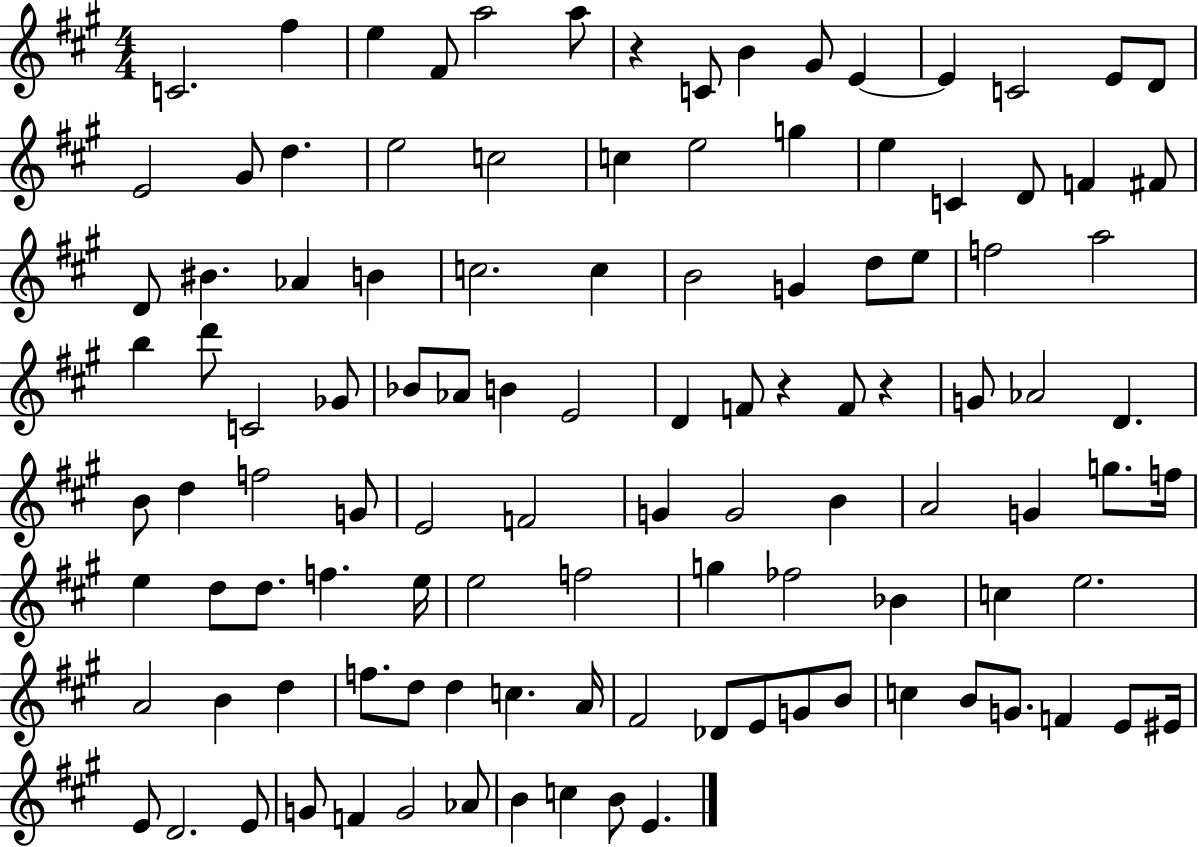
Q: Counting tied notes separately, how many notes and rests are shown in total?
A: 111